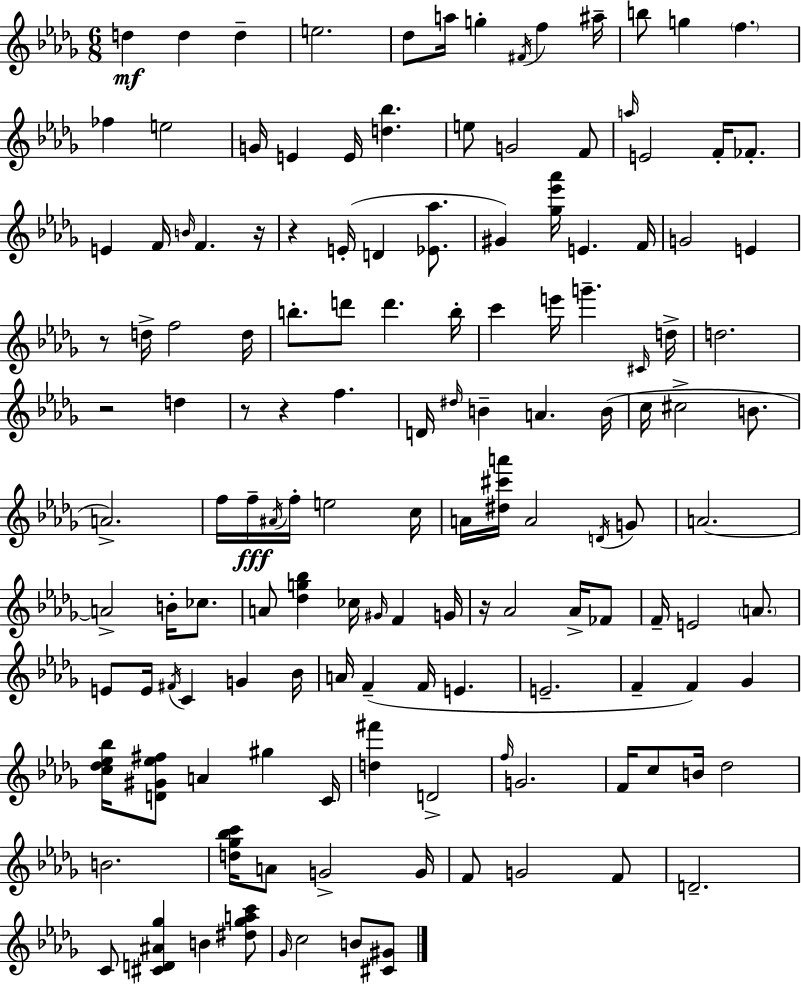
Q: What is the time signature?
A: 6/8